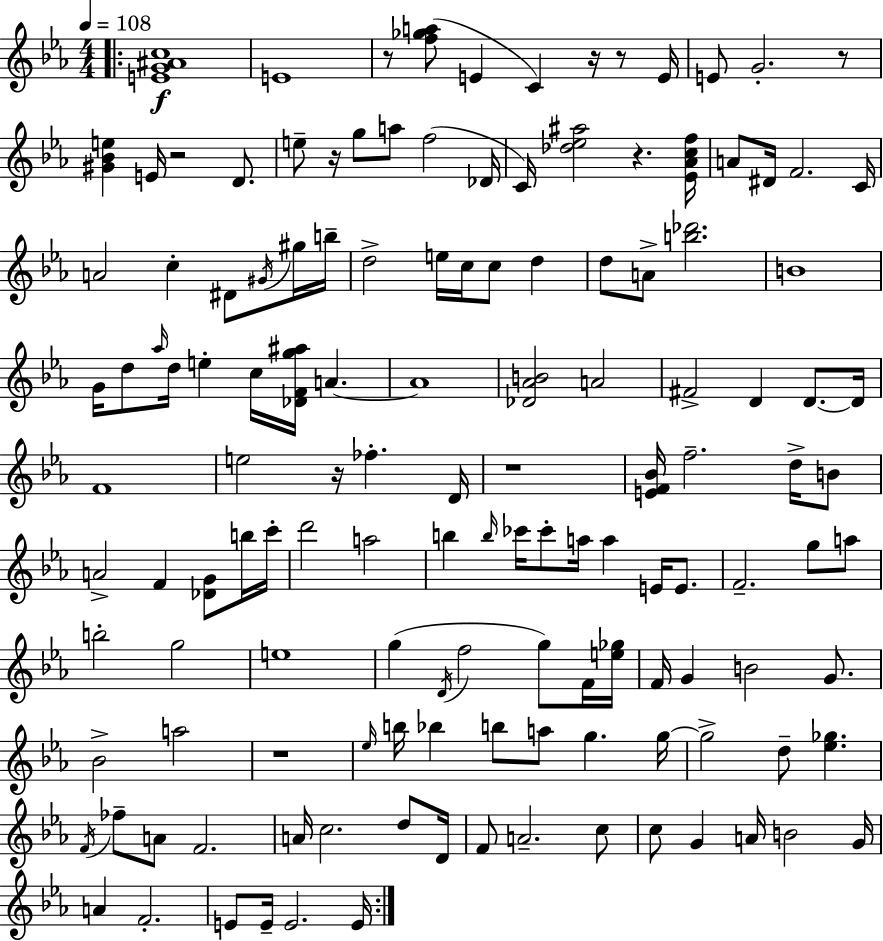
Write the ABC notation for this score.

X:1
T:
M:4/4
L:1/8
Q:1/4=108
K:Eb
|: !f![=EG^Ac]8 | =E8 | z ([f_g=a] =E2 C2) z/2 z =E/2 | =E .G6 z |
[^GB=e]2 =E/2 z4 D3/2 | !tenuto!=e z/2 g =a (f4 _D/2 | C/2) [_de^a]4 z3 [E_Acf]/2 | =A ^D/2 F6 C/2 |
=A4 .c2 ^D {/^G/2} ^g/2 !tenuto!=b/2 | !accent!d4 =e/2 c/2 c d2 | d !accent!=A [=b_d']6 | =B8 |
G/2 d {a/2} d/2 .=e2 c/2 [_DFg^a]/2 =A3- | =A8 | [_DA=B]4 =A4 | !accent!^F4 D2 D3/2- D/2 |
F8 | =e4 z/2 ._f3 D/2 | z8 | [=EFB]/2 !tenuto!f6 !accent!d/2 =B |
!accent!=A4 F2 [_DG] =b/2 .c'/2 | d'4 =a4 | =b2 {=b/2} _c'/2 ._c' =a/2 =a2 =E/2 =E3/2 | !tenuto!F6 g =a |
.=b4 g4 | =e8 | (g2 {/D/2} f4 g) F/2 [=e_g]/2 | F/2 G2 =B4 G3/2 |
!accent!B4 =a4 | z8 | {e/2} =b/2 _b2 =b =a g3 g/2- | !accent!g4 !tenuto!d [e_g]3 |
{/F/2} !tenuto!_f =A =F6 | =A/2 c6 d D/2 | F !tenuto!=A6 c | c G2 =A/2 =B4 G/2 |
=A2 .F6 | =E !tenuto!=E/2 =E6 =E/2 :|